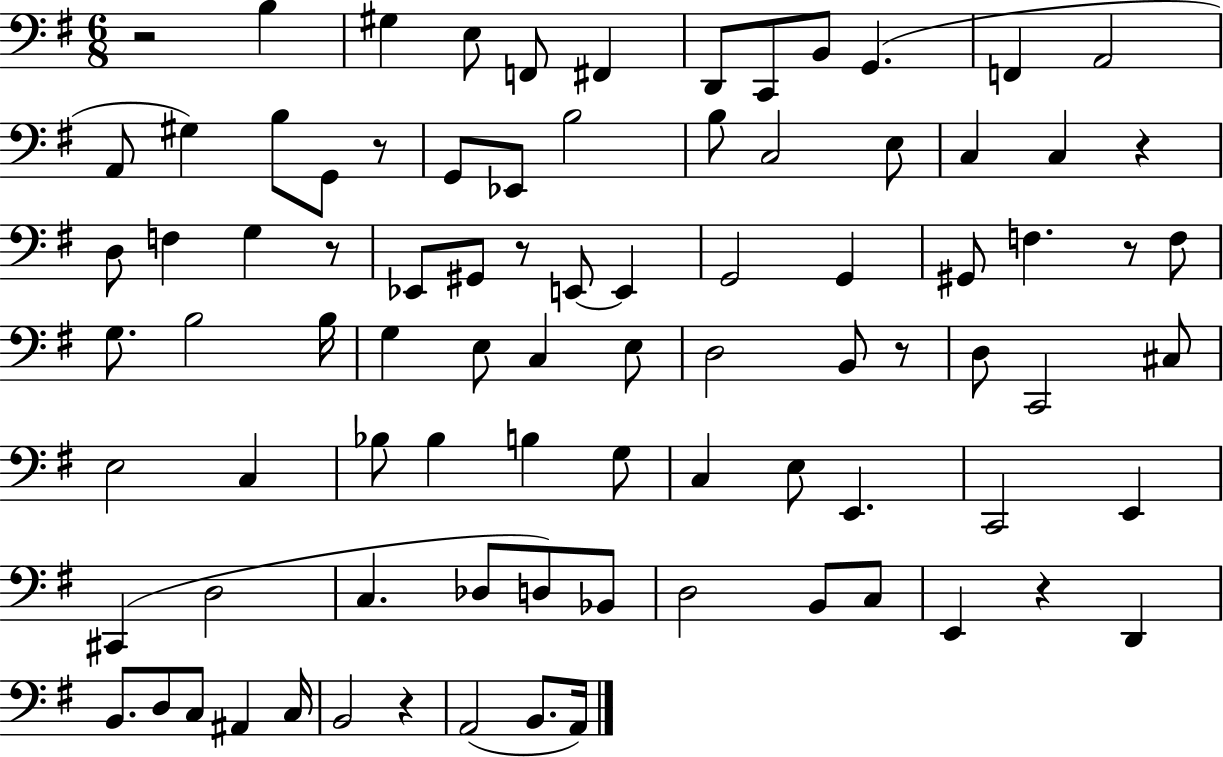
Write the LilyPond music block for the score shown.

{
  \clef bass
  \numericTimeSignature
  \time 6/8
  \key g \major
  r2 b4 | gis4 e8 f,8 fis,4 | d,8 c,8 b,8 g,4.( | f,4 a,2 | \break a,8 gis4) b8 g,8 r8 | g,8 ees,8 b2 | b8 c2 e8 | c4 c4 r4 | \break d8 f4 g4 r8 | ees,8 gis,8 r8 e,8~ e,4 | g,2 g,4 | gis,8 f4. r8 f8 | \break g8. b2 b16 | g4 e8 c4 e8 | d2 b,8 r8 | d8 c,2 cis8 | \break e2 c4 | bes8 bes4 b4 g8 | c4 e8 e,4. | c,2 e,4 | \break cis,4( d2 | c4. des8 d8) bes,8 | d2 b,8 c8 | e,4 r4 d,4 | \break b,8. d8 c8 ais,4 c16 | b,2 r4 | a,2( b,8. a,16) | \bar "|."
}